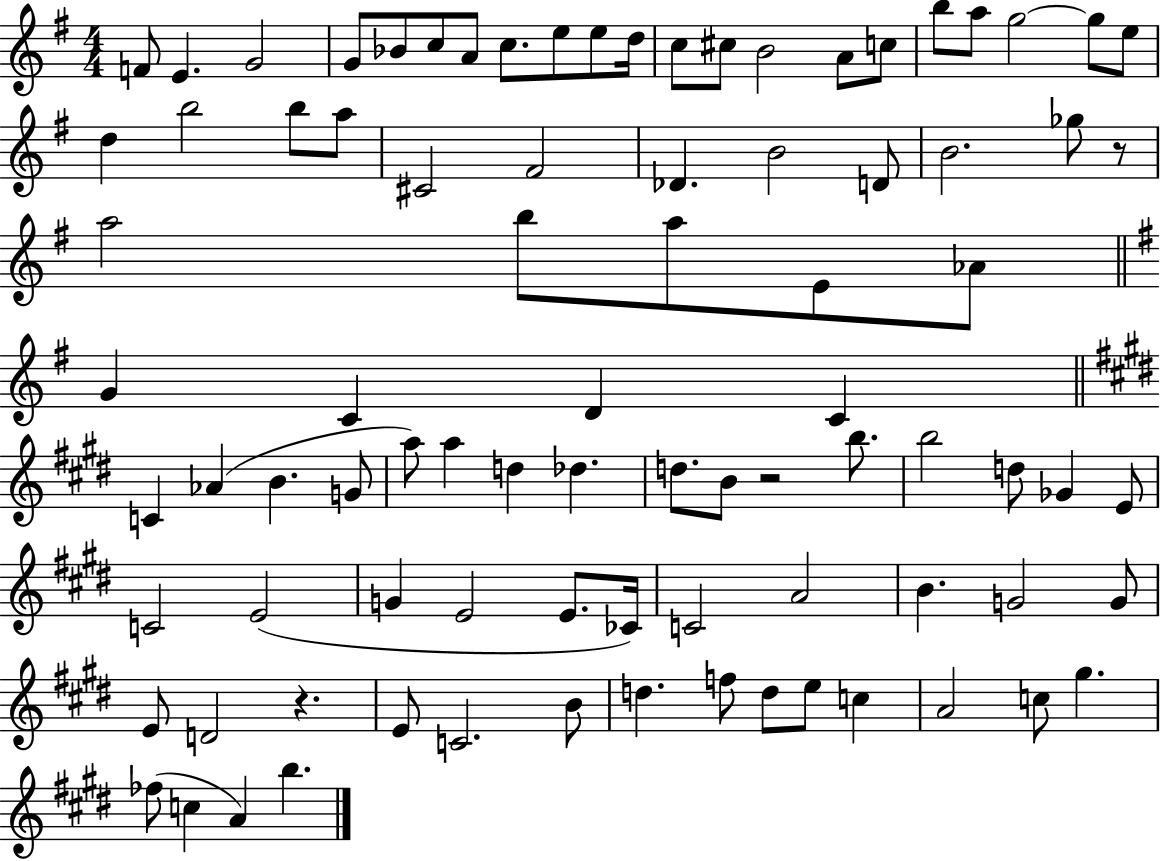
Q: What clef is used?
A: treble